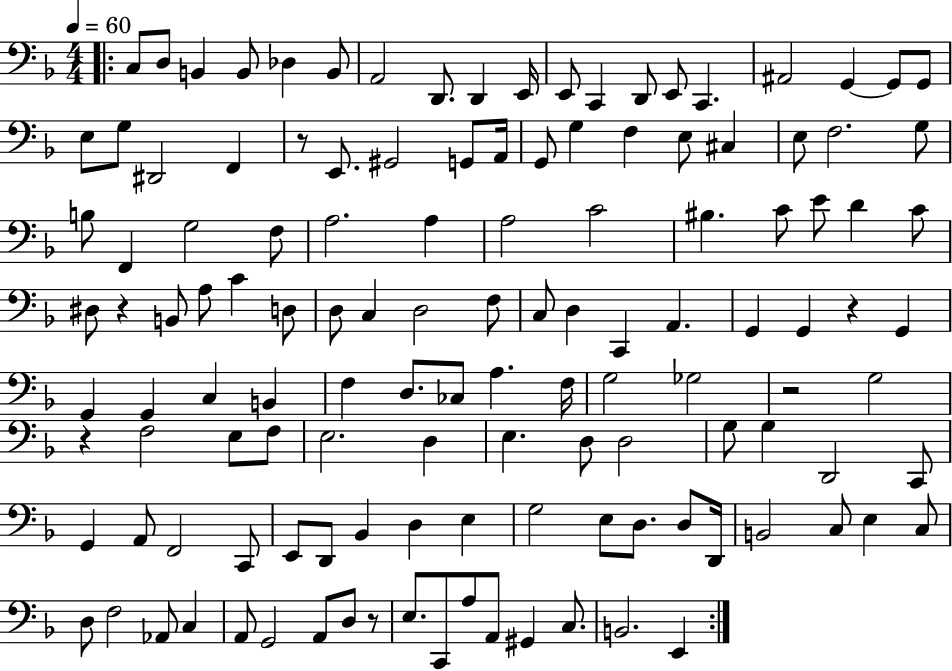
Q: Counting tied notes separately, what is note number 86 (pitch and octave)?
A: G3